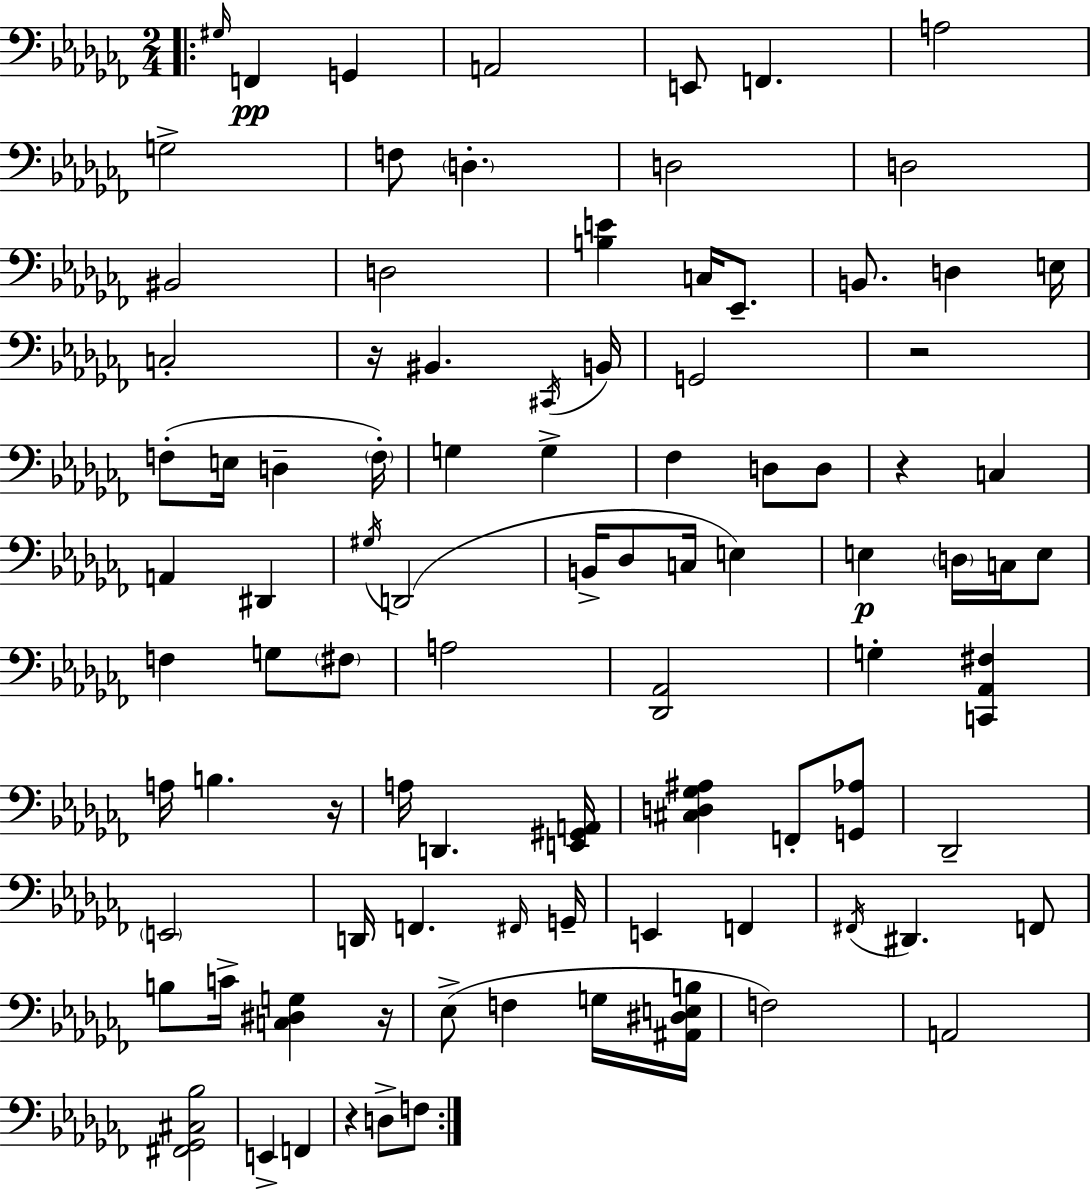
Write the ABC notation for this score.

X:1
T:
M:2/4
L:1/8
K:Abm clef=bass
|: {^G,/2} !pp!=F,,2 =G,,2 | =A,,4 | =E,, =F,,3 | =A,4 |
!accent!=G,4 | =F, .=D,3 | =D,4 | =D,4 |
^B,,4 | =D,4 | [=B,=E]2 =C,/2 !tenuto!_E,,3/2 | =B,,3/2 =D,2 =E,/2 |
.=C,4 | z/2 ^B,,3 {/^C,,/2} =B,,/2 | =G,,4 | z4 |
(.=F, =E,/2 !tenuto!=D,2 .=F,/2) | =G,2 !accent!=G,2 | F,2 =D, =D, | z2 =C,2 |
=A,,2 ^D,,2 | {/^G,/2} (=D,,4 | !accent!=B,,/2 D, =C,/2 =E,2) | !p!=E,2 =D,/2 =C,/2 =E, |
=F,2 =G, ^F, | =A,4 | [D,,A,,]4 | .=G,2 [=C,,A,,^F,]2 |
=A,/2 =B,3 z/2 | =A,/2 =D,,3 [=E,,^G,,=A,,]/2 | [^C,=D,G,^A,]2 .=F,, [=G,,_A,] | !tenuto!D,,4 |
=E,,4 | =D,,/2 =F,,3 {^F,,/2} !tenuto!=G,,/2 | =E,,2 =F,,2 | {/^F,,/2} ^D,,3 =F,, |
=B, !accent!=C/2 [=C,^D,=G,]2 z/2 | (!accent!E, =F,2 =G,/2 [^A,,^D,=E,=B,]/2 | =F,4) | =A,,4 |
[^F,,G,,^C,B,]4 | !accent!=E,,2 =F,,2 | z2 !accent!=D, =F, :|